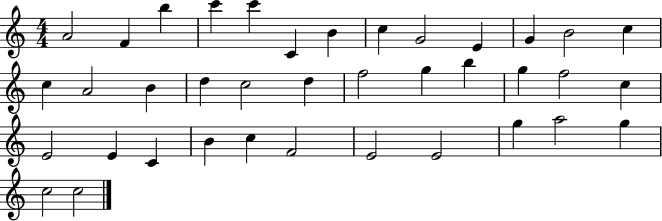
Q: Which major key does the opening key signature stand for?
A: C major